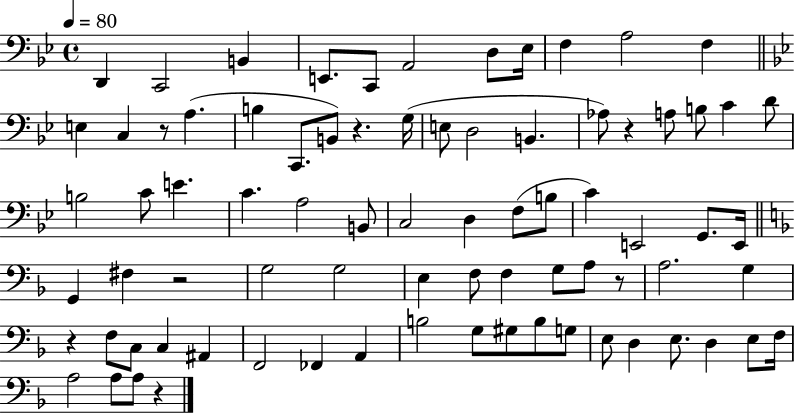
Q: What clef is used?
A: bass